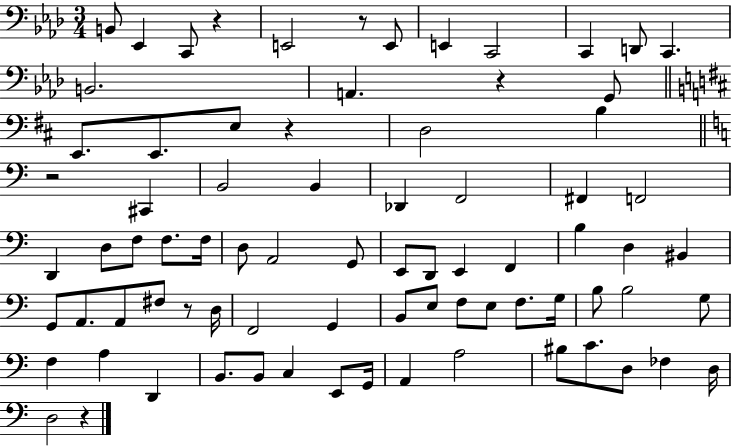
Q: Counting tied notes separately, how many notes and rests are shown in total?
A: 79